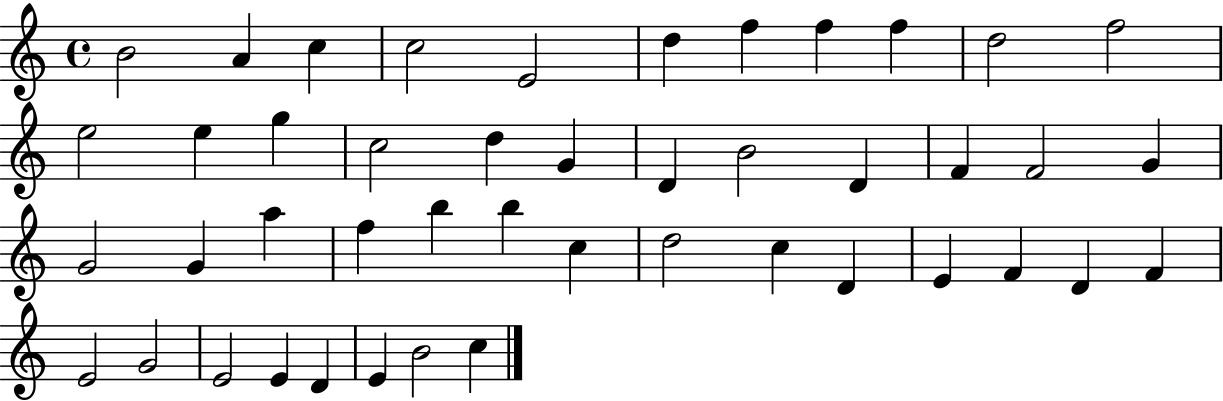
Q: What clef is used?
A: treble